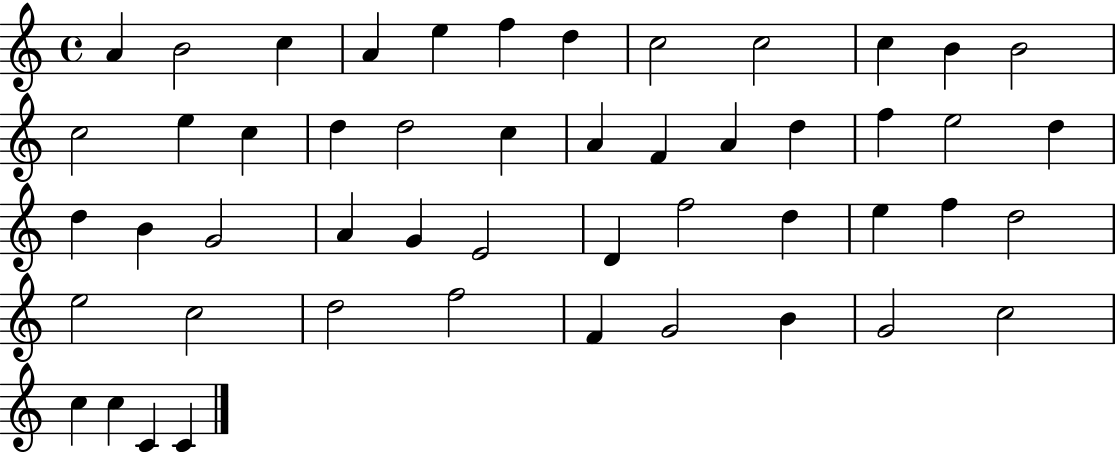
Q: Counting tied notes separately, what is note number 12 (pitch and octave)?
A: B4